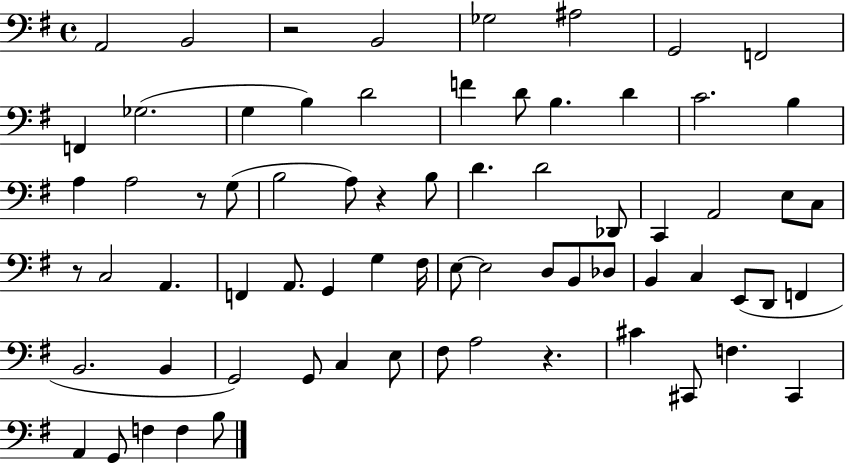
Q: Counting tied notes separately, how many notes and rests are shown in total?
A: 70